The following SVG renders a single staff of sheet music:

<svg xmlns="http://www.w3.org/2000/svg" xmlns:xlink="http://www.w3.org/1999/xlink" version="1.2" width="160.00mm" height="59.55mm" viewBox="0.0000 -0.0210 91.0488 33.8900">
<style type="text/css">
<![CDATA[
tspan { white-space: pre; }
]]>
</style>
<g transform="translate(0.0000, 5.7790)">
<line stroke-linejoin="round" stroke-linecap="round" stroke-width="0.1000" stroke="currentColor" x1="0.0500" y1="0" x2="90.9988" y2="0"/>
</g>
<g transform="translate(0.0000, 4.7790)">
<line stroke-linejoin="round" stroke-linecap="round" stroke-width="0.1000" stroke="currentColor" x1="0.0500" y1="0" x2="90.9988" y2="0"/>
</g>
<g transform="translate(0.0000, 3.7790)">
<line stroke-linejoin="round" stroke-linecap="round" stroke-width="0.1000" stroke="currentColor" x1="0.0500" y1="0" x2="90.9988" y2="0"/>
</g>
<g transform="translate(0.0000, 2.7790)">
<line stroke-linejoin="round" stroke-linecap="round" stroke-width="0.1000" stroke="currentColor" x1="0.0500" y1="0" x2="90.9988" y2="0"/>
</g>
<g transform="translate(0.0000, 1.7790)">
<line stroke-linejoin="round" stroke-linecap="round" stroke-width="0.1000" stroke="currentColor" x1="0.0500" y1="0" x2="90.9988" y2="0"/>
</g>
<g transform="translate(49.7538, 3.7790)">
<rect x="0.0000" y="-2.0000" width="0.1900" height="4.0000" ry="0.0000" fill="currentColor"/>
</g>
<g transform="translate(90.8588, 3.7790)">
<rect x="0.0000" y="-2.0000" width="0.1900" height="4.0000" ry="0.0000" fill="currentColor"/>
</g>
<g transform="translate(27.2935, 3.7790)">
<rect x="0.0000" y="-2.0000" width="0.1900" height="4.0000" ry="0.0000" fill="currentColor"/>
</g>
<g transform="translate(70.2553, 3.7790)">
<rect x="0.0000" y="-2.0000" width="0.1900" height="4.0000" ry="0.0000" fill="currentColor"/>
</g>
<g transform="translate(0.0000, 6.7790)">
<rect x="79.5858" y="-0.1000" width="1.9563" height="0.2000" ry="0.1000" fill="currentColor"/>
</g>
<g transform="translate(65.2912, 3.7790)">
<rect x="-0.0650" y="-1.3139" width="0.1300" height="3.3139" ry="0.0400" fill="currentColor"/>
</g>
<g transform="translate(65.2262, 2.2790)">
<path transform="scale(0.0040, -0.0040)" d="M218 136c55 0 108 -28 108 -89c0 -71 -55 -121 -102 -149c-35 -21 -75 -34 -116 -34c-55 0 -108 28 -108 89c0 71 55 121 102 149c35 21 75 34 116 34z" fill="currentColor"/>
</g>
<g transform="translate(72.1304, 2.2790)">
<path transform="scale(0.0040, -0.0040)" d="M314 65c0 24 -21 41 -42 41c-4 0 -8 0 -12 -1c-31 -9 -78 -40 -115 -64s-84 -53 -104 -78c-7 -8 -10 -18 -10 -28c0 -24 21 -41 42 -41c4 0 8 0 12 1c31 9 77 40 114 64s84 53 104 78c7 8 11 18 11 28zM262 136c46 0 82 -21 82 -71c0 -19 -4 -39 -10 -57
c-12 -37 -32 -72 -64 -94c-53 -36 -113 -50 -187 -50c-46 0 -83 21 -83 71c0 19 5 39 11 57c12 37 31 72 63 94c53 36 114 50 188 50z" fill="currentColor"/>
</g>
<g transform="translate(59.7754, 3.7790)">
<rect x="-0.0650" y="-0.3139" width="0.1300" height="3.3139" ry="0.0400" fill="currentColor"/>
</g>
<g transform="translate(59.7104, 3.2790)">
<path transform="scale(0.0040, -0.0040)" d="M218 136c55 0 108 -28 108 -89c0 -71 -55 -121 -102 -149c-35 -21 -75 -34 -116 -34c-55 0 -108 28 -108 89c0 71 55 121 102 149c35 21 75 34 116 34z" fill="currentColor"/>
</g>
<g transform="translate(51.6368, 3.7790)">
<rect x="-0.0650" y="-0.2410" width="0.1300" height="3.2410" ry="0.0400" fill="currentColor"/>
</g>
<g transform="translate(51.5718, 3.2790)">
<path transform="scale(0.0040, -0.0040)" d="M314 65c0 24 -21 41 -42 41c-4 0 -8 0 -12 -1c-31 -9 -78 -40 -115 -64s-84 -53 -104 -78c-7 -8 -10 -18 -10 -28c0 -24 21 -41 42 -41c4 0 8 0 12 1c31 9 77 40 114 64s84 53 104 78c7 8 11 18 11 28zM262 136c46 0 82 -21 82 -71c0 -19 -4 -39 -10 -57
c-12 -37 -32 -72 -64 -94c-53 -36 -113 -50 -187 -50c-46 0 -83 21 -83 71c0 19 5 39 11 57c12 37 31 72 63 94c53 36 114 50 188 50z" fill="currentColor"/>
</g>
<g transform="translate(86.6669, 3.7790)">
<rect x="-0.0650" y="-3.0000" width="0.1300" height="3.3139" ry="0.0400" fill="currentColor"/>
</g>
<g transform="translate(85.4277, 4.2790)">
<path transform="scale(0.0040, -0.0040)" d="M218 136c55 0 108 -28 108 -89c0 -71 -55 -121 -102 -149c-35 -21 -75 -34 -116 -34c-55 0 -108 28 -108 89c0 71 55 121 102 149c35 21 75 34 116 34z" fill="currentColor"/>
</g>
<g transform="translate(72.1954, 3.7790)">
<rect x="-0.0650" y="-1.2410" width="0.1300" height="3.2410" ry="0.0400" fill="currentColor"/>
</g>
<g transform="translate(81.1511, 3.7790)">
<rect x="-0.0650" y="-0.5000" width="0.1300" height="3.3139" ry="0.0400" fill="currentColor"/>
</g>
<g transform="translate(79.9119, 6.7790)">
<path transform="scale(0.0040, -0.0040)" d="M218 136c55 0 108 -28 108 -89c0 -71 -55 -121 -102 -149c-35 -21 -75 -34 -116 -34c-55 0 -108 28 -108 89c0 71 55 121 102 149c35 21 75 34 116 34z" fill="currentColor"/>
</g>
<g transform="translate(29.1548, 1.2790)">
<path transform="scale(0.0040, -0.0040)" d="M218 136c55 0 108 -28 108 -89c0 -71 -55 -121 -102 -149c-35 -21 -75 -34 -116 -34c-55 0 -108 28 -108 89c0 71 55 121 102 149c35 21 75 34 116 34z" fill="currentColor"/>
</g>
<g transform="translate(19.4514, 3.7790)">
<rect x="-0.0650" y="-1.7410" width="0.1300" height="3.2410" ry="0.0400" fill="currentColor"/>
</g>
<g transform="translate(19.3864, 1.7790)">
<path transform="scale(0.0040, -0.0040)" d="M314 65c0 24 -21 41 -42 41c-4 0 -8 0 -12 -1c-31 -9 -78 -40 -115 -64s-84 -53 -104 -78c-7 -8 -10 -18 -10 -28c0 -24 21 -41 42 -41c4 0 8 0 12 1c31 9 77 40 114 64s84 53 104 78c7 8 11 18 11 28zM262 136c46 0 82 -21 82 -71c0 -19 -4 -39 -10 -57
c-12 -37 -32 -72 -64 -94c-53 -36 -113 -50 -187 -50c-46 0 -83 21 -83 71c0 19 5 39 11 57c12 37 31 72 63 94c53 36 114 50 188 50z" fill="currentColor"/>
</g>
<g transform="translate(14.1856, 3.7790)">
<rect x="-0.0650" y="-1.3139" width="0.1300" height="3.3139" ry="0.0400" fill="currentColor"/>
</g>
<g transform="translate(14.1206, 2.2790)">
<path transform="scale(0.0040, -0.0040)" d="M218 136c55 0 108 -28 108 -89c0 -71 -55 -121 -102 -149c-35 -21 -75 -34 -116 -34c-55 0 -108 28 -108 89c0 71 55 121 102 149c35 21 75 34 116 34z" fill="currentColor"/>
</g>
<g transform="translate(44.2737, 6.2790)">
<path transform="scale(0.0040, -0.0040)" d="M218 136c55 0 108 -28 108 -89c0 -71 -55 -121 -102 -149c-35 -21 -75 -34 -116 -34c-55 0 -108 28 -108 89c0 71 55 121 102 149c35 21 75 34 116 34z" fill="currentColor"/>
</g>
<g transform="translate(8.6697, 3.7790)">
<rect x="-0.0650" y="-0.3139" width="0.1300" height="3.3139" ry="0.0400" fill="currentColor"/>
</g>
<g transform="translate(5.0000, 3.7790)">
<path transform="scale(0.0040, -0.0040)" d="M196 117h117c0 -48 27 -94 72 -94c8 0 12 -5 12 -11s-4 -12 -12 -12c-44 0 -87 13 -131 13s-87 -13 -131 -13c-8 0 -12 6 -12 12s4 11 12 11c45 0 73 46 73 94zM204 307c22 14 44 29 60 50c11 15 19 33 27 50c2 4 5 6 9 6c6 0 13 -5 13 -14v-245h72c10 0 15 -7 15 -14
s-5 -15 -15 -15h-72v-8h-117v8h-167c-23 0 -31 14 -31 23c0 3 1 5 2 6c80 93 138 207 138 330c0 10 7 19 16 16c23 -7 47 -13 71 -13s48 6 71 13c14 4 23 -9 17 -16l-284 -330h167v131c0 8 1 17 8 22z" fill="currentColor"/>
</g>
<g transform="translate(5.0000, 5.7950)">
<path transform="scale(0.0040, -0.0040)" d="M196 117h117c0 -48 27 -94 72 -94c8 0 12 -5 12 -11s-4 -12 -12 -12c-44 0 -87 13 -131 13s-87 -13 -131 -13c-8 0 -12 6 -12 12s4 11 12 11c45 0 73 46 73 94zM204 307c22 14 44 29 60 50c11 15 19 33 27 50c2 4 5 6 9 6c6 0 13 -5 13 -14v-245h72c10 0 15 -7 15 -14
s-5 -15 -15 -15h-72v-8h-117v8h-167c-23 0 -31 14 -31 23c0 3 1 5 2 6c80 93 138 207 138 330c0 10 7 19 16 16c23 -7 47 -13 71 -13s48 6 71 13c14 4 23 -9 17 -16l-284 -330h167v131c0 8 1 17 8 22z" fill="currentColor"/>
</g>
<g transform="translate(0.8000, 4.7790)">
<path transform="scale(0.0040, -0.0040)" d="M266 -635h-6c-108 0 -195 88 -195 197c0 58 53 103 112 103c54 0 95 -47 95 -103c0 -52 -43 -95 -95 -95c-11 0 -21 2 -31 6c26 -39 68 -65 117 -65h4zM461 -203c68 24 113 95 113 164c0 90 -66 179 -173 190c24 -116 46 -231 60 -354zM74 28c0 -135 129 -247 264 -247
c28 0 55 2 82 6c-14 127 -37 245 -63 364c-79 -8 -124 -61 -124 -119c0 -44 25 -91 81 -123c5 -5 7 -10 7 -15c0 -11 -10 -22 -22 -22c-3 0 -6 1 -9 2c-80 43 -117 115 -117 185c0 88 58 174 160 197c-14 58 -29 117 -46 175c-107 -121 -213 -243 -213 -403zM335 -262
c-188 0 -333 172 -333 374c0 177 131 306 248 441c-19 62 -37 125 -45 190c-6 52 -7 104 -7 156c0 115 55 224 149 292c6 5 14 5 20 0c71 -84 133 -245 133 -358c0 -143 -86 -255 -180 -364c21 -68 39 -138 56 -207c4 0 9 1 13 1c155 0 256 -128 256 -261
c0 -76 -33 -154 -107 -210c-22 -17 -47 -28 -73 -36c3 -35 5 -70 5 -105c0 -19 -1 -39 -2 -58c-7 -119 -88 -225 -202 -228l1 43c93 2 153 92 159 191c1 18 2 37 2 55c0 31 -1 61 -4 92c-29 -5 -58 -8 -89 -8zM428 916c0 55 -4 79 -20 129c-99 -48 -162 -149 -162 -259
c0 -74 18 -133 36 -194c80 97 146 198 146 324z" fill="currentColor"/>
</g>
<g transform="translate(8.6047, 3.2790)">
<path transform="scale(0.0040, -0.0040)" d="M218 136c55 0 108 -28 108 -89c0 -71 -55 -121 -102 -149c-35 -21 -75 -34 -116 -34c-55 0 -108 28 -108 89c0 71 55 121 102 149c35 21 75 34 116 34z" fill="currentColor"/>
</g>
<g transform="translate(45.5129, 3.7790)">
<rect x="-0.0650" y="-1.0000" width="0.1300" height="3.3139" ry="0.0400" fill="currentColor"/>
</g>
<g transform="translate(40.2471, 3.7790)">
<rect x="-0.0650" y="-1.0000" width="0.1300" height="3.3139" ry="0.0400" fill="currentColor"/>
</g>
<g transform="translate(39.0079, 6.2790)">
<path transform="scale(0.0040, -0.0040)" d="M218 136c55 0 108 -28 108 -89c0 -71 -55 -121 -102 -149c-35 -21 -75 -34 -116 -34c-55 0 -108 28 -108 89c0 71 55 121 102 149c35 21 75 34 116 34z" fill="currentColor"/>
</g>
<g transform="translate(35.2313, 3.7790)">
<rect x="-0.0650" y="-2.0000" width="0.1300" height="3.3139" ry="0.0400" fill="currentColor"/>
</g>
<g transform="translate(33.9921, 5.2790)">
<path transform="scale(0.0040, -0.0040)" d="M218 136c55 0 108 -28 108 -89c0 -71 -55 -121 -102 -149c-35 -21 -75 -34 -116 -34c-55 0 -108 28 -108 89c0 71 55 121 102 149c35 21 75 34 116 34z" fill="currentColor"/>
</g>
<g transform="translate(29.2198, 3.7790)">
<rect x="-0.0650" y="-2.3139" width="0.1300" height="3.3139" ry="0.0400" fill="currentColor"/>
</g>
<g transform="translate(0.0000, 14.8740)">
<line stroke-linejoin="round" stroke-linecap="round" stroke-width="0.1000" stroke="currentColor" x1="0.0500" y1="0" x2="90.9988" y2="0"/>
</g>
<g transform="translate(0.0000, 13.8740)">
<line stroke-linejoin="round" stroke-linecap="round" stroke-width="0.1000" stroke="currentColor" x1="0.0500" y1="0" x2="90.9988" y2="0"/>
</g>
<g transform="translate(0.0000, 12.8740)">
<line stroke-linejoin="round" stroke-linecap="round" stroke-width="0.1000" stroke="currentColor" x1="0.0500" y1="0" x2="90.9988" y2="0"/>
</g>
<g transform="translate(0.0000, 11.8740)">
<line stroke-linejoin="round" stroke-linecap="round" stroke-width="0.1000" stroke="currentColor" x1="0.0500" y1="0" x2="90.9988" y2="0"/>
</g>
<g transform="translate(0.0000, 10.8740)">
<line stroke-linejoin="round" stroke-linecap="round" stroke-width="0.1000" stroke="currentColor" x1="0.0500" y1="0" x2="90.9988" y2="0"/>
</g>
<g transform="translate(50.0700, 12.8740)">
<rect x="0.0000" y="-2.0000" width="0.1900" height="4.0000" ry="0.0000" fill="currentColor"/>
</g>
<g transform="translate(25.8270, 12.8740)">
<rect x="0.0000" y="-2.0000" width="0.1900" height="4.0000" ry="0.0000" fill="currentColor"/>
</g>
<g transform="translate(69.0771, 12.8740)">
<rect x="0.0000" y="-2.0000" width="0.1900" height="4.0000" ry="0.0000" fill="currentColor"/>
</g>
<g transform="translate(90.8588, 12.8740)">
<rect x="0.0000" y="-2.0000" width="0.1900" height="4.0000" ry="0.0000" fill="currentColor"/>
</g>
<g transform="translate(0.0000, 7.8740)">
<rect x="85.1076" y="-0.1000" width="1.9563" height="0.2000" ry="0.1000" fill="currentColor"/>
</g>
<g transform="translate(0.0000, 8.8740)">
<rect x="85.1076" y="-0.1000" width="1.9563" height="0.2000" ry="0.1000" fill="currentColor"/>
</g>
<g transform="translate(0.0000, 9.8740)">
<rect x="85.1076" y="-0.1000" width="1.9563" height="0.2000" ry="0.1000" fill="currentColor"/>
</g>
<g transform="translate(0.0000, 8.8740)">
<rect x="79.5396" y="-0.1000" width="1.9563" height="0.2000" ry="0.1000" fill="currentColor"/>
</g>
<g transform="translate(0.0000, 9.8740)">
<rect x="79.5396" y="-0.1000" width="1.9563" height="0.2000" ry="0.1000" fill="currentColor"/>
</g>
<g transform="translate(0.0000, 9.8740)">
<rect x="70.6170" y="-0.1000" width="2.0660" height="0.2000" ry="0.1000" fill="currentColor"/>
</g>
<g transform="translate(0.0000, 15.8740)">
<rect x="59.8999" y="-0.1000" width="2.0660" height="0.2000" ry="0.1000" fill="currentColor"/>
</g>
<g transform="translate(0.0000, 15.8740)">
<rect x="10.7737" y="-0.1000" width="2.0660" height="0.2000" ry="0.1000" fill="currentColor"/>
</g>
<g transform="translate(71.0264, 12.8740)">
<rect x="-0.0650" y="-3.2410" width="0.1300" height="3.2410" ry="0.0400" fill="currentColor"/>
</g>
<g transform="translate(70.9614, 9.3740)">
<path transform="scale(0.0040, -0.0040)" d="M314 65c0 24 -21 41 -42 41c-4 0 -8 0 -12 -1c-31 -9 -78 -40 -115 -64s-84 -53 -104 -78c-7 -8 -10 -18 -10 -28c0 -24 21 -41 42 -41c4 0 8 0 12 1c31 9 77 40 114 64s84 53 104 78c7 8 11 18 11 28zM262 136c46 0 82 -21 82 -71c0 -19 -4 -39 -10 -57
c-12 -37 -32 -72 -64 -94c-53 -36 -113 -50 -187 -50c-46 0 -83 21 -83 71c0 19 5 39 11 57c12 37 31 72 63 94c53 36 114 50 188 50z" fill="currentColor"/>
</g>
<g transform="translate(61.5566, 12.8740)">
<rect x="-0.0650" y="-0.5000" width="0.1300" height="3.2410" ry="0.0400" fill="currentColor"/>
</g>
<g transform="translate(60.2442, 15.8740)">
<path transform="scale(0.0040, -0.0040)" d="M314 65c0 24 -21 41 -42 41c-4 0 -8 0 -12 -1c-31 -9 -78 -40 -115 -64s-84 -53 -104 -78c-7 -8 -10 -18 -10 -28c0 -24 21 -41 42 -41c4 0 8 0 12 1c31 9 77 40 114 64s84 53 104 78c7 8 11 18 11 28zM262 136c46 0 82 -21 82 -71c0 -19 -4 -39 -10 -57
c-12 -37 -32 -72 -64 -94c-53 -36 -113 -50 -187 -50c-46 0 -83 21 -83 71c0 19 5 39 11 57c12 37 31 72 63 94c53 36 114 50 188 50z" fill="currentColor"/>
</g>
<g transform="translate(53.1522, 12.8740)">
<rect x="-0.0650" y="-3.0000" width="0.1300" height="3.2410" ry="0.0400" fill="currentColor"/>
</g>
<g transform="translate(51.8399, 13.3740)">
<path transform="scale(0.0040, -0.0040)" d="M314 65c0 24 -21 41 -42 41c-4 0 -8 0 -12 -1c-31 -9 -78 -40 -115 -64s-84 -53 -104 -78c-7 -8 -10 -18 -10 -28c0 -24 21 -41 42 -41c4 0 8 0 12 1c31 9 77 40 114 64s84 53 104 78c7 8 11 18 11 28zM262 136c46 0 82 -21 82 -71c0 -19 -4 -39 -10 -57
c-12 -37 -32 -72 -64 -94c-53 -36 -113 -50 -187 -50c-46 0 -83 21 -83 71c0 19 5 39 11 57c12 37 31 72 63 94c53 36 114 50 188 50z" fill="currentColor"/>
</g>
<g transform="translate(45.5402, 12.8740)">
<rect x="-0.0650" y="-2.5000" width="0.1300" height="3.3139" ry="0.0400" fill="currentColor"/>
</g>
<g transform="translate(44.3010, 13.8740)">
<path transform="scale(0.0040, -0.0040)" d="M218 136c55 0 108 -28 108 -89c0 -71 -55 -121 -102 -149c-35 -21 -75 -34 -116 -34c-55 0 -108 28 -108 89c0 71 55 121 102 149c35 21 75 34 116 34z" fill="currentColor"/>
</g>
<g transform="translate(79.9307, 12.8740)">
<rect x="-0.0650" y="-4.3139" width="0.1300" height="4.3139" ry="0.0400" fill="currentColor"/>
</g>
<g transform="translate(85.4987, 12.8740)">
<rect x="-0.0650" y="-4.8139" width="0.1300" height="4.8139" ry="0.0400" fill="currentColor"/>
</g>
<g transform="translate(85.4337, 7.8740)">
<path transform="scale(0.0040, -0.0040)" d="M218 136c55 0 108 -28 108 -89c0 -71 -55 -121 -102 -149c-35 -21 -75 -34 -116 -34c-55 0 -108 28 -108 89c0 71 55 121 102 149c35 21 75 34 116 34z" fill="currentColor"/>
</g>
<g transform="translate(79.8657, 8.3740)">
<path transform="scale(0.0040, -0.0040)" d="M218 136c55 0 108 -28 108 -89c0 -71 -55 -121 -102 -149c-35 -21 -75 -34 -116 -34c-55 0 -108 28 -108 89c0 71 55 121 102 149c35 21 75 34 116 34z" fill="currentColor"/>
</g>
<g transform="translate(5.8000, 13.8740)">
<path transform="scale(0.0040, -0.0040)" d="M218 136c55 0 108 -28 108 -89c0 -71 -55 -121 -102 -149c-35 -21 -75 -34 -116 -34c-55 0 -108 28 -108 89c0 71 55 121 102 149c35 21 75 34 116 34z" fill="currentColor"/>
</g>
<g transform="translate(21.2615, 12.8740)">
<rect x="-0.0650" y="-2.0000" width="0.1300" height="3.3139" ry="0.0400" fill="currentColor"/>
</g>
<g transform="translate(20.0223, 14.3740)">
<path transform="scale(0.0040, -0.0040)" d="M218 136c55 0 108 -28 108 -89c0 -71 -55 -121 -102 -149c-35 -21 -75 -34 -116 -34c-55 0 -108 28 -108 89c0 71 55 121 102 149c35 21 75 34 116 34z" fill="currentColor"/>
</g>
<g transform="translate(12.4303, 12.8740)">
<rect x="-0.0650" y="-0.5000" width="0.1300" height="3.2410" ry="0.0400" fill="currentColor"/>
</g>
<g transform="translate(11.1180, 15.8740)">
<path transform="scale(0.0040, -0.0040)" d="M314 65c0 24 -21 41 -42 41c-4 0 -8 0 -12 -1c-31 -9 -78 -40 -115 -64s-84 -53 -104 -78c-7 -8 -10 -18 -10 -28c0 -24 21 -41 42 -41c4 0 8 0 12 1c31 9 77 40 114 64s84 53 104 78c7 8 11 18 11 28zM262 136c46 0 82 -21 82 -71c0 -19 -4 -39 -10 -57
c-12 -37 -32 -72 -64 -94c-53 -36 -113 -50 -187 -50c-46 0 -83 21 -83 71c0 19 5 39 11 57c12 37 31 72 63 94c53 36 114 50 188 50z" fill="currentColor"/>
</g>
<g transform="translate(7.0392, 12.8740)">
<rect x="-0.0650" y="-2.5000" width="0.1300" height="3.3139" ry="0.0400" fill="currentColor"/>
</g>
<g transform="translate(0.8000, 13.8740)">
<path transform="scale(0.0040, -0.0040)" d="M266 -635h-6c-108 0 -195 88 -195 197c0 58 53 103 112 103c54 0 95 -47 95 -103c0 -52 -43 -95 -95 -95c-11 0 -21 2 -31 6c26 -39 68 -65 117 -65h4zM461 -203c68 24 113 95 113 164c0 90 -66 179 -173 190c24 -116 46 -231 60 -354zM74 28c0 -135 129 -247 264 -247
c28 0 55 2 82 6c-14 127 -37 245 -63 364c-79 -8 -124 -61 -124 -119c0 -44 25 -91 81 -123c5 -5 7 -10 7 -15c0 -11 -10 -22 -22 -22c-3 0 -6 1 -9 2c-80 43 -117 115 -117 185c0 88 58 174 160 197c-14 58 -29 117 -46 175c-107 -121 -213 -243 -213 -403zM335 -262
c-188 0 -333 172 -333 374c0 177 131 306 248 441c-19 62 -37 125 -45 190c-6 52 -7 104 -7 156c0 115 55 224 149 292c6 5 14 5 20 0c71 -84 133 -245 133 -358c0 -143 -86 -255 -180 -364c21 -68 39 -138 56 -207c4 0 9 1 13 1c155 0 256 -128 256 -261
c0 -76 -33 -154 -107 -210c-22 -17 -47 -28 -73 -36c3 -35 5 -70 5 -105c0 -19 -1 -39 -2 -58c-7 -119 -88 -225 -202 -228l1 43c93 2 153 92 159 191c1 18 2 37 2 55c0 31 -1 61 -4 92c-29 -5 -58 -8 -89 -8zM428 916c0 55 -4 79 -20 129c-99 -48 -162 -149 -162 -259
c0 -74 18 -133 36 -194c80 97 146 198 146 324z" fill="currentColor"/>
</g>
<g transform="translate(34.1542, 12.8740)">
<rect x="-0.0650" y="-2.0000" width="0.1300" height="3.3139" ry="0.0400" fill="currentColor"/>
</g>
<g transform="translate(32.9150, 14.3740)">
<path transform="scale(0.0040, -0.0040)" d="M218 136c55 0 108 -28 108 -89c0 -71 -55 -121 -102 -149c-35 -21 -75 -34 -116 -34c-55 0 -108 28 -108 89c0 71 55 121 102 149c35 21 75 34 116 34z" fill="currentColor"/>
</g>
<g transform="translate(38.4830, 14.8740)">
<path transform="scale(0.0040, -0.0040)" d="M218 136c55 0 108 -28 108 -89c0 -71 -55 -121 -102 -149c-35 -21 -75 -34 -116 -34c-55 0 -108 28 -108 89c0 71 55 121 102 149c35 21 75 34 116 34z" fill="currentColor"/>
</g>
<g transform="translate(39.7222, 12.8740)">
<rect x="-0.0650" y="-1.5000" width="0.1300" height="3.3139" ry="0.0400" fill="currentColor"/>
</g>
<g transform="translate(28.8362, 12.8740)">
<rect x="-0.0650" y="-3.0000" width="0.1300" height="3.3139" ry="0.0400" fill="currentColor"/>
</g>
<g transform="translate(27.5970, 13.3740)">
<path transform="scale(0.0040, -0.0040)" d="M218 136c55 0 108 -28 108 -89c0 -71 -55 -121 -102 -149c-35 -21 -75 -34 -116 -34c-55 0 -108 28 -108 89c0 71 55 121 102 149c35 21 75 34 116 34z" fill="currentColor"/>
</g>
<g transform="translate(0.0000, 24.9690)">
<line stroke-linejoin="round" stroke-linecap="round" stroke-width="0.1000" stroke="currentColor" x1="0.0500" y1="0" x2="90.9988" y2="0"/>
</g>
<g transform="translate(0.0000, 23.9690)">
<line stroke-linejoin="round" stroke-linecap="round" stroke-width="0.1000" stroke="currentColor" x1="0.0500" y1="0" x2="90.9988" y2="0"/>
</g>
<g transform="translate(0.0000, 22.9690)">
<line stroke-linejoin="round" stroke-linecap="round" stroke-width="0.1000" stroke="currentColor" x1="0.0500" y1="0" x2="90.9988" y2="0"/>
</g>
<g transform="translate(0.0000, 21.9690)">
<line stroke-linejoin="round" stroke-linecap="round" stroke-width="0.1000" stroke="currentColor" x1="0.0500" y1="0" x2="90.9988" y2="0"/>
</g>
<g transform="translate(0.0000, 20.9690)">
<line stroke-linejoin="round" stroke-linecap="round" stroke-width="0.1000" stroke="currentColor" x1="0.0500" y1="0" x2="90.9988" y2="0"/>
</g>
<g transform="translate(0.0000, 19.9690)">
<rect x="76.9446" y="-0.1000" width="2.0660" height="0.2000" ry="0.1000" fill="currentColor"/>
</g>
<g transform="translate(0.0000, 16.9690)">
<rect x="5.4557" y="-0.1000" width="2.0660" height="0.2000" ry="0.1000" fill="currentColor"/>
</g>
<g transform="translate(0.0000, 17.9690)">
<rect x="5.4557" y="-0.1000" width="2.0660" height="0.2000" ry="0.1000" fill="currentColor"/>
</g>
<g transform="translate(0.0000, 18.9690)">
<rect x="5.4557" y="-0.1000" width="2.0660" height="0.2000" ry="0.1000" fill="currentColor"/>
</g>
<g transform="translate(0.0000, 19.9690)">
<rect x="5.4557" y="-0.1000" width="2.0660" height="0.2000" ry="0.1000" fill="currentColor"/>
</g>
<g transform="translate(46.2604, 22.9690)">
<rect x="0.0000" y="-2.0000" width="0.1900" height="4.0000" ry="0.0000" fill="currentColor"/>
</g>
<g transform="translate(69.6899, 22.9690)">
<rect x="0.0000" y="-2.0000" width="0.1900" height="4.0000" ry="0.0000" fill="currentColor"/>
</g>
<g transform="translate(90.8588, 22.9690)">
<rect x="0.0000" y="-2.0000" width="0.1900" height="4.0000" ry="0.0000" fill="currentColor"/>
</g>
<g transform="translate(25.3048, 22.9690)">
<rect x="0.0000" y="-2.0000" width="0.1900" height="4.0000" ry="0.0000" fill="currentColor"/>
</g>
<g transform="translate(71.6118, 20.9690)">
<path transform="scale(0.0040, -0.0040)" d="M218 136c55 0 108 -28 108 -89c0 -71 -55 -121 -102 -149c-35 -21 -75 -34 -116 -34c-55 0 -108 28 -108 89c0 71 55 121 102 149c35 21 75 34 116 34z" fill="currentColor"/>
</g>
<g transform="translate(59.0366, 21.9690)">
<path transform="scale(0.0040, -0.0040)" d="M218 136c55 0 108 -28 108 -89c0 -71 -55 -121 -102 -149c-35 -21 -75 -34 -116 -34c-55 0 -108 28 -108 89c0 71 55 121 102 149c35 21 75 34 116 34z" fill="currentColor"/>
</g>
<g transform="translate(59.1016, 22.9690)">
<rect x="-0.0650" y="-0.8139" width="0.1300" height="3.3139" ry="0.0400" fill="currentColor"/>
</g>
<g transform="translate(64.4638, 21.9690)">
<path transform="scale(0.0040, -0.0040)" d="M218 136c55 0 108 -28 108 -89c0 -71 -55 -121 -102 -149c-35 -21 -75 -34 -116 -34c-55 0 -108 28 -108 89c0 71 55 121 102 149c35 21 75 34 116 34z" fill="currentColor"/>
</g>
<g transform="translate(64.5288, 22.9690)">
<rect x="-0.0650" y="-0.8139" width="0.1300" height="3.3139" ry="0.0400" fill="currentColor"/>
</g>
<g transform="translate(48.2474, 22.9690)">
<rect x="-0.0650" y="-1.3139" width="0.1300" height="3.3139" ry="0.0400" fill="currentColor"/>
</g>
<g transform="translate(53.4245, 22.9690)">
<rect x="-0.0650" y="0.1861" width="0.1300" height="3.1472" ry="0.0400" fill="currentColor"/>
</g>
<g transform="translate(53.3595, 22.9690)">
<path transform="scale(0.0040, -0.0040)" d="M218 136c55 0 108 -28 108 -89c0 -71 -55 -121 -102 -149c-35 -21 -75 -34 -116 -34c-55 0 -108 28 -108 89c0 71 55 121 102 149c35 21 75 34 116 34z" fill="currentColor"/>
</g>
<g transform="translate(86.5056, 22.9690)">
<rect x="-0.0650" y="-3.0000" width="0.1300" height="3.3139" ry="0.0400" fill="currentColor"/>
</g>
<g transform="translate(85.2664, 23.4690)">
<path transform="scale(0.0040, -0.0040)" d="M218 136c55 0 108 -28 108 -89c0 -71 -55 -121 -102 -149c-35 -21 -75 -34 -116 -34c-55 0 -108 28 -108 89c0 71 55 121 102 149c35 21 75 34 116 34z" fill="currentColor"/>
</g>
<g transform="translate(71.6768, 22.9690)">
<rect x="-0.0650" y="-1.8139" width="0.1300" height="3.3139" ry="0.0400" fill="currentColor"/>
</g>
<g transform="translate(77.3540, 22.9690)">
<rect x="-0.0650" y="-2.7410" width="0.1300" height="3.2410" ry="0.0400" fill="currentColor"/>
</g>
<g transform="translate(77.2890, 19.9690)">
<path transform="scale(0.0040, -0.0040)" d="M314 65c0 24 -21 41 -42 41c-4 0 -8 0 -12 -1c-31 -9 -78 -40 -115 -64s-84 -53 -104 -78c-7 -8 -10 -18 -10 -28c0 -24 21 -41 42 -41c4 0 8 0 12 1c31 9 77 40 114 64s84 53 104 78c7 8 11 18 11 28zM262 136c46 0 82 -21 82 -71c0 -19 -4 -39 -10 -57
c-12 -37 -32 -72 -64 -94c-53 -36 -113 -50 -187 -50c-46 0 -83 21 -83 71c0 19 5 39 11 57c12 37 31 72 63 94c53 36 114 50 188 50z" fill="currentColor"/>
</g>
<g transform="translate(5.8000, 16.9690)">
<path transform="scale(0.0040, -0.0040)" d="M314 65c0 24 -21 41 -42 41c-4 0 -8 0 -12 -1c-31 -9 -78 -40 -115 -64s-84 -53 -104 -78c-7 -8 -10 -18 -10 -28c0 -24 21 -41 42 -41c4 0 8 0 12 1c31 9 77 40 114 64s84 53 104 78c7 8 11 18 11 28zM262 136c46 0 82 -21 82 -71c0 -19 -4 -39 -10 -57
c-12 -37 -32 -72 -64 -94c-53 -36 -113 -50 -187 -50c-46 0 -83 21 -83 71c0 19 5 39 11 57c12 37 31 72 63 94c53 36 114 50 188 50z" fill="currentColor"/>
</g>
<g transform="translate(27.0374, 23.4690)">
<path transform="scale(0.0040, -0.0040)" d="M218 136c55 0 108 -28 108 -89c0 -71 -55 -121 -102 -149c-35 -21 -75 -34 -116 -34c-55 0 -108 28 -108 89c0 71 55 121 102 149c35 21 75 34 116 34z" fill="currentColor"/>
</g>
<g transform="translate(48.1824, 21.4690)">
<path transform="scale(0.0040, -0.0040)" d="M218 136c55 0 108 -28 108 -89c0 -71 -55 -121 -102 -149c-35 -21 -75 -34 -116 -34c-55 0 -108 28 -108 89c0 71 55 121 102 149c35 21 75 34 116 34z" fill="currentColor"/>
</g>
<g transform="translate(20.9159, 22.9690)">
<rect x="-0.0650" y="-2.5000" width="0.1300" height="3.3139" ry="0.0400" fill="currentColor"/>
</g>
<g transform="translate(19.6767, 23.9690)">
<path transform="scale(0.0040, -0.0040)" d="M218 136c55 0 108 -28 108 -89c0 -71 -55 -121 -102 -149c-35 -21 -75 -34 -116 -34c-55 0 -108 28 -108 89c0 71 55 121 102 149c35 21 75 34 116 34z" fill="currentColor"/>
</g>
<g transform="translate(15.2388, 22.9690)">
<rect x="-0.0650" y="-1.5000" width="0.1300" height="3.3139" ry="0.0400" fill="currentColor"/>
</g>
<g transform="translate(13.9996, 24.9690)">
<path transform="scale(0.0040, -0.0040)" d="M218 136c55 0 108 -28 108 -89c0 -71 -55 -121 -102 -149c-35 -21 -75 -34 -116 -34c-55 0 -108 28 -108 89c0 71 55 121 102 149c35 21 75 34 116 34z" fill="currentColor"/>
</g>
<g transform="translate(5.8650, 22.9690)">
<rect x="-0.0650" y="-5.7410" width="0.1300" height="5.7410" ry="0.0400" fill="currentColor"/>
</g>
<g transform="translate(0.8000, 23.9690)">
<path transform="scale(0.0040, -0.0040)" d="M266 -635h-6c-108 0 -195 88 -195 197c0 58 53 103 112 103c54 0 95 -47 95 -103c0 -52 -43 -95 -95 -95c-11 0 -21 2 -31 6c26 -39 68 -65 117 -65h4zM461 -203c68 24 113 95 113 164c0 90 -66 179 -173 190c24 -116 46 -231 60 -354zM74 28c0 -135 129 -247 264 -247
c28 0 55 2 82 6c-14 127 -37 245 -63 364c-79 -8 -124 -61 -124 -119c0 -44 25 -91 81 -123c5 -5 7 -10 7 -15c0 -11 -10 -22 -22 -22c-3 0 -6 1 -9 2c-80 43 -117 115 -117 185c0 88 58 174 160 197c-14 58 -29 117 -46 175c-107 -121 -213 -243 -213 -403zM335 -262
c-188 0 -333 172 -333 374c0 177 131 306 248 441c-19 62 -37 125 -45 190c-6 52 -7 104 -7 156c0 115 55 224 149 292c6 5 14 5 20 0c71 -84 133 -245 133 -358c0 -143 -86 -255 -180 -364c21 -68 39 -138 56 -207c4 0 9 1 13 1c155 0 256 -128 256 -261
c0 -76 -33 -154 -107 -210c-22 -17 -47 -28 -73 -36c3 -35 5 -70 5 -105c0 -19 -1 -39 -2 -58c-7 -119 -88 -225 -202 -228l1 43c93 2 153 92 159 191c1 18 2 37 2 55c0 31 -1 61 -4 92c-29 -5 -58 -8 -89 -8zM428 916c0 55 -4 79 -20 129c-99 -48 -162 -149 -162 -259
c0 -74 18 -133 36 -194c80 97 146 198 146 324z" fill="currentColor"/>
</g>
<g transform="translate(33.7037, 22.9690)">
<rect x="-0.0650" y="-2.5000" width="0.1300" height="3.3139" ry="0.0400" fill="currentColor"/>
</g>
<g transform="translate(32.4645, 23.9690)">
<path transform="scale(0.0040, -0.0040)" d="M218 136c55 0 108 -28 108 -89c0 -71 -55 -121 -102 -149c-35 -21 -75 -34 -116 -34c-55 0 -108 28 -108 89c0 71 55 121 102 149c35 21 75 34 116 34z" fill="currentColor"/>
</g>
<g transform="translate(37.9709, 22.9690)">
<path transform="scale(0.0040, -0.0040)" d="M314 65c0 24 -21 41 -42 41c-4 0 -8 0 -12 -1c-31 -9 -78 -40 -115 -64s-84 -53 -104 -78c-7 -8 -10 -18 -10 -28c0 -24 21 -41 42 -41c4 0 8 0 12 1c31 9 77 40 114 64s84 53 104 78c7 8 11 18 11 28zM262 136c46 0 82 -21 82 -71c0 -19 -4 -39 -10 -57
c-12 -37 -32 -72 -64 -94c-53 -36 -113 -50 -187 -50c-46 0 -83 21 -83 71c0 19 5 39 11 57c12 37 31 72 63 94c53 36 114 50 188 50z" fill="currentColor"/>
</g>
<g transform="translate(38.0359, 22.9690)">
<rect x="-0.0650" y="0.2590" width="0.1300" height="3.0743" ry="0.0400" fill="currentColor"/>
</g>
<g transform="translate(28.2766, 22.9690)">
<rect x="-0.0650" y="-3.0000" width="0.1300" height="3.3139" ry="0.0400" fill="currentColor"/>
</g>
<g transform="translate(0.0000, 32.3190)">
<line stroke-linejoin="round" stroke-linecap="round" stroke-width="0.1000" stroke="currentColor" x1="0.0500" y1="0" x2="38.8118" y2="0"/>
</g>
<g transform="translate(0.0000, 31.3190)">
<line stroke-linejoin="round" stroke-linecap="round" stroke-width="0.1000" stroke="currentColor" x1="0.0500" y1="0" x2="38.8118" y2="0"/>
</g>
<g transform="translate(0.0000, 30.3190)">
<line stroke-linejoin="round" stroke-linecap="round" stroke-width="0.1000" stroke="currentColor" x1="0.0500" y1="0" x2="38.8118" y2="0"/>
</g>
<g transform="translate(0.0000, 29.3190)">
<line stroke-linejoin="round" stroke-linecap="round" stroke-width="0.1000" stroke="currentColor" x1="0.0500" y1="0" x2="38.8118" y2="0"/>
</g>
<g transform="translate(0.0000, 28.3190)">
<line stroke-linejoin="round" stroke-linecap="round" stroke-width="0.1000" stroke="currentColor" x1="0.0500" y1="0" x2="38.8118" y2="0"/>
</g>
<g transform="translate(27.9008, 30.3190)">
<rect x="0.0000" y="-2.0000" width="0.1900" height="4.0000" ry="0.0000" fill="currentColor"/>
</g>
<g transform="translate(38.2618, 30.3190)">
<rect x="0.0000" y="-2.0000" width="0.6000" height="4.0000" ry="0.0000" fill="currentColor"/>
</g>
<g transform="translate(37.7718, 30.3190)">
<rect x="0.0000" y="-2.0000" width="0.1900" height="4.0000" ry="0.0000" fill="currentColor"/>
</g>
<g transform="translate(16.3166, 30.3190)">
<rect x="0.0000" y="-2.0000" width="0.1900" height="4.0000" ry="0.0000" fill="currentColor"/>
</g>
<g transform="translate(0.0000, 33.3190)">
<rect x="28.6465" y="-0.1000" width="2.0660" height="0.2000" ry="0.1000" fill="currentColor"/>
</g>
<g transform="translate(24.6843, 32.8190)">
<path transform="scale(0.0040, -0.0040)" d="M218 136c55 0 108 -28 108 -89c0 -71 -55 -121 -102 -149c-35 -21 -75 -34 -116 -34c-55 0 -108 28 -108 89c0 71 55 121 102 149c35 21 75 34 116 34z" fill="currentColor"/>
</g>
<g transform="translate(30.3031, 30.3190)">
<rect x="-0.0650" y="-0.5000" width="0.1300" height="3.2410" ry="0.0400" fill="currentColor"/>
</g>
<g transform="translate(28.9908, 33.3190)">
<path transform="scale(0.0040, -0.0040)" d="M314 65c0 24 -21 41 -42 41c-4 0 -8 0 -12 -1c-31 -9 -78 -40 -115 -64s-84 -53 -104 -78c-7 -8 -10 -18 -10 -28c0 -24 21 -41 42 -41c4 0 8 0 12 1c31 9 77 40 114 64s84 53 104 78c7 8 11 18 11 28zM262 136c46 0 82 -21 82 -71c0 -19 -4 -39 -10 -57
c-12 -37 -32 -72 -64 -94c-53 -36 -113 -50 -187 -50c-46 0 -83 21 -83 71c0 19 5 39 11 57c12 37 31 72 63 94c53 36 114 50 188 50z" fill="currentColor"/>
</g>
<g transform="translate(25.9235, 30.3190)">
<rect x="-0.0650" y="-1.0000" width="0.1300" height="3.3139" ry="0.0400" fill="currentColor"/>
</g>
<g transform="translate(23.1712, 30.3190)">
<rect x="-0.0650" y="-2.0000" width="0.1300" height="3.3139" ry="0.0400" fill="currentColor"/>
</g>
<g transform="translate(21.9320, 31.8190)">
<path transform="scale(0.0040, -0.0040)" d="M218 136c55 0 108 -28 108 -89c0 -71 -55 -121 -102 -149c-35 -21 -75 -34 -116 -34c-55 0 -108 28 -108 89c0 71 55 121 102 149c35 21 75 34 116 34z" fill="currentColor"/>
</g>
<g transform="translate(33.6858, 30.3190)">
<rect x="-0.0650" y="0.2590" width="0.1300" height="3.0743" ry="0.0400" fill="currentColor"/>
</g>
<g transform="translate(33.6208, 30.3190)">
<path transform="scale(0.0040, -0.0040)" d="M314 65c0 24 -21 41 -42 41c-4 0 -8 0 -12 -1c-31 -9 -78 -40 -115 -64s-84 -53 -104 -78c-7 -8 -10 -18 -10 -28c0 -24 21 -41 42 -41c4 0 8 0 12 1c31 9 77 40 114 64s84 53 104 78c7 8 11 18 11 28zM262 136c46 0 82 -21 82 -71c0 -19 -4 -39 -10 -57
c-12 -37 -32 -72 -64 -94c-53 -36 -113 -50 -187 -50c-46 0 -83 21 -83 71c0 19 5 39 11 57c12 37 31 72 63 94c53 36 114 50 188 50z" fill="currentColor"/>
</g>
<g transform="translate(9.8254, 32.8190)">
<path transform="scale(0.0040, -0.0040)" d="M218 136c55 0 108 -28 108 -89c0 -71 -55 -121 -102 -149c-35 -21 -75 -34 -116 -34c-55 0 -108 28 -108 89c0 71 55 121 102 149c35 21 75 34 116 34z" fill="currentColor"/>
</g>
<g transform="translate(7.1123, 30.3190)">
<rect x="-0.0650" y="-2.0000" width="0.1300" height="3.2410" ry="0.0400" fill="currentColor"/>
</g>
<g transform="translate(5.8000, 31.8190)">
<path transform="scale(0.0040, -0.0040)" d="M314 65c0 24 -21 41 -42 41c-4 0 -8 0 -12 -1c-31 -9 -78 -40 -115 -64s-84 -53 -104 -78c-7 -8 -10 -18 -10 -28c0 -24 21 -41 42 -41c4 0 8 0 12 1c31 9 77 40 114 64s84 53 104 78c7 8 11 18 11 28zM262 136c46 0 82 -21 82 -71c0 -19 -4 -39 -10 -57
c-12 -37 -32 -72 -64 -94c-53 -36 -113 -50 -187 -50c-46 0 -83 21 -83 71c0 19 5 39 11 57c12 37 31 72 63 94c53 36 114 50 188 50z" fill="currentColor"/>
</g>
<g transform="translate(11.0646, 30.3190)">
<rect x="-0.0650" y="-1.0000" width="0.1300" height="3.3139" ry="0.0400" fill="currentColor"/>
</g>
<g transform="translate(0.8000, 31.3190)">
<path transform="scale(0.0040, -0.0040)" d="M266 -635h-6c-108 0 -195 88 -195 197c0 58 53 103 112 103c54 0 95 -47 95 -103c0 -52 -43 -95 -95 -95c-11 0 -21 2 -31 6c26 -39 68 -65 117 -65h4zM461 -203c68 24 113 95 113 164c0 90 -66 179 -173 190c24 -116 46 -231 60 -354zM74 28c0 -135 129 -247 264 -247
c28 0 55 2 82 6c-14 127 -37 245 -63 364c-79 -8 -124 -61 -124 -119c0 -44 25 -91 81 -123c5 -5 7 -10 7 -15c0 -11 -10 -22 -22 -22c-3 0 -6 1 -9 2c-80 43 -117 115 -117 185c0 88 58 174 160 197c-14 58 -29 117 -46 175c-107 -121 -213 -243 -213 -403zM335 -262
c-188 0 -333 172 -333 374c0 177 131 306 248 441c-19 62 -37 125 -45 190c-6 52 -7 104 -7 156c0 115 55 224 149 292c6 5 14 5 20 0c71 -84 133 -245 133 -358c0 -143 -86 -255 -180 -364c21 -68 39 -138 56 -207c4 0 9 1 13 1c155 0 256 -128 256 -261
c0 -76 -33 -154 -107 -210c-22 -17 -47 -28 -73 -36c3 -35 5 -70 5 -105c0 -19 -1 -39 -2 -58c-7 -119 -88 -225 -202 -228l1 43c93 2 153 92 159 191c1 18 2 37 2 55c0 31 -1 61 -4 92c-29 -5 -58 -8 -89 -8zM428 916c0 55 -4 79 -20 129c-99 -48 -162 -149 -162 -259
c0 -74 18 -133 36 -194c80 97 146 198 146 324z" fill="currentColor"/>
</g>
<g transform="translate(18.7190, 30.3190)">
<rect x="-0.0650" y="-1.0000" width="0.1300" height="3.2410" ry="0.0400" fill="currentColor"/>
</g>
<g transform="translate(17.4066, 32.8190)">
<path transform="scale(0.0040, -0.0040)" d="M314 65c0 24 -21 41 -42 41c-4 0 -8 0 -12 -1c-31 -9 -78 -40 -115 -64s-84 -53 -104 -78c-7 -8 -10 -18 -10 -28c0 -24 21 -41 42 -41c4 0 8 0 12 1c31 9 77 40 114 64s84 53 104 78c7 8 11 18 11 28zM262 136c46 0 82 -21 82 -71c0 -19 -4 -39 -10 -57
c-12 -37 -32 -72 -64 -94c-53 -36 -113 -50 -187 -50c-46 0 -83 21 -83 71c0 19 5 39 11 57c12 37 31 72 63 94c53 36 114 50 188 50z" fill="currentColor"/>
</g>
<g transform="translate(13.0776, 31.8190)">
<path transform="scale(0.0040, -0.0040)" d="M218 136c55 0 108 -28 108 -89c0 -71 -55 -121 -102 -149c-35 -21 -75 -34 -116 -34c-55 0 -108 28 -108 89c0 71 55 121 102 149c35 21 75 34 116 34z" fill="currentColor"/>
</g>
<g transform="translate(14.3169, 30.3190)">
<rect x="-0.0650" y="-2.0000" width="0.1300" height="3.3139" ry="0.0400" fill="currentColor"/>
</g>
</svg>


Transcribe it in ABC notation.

X:1
T:
M:4/4
L:1/8
K:C
c2 e2 f4 | g2 F2 D2 D2 | c4 c2 e2 | e4 C2 A2 |
G2 C4 F2 | A2 F2 E2 G2 | A4 C4 | b4 d'2 e'2 |
g'4 E2 G2 | A2 G2 B4 | e2 B2 d2 d2 | f2 a4 A2 |
F4 D2 F2 | D4 F2 D2 | C4 B4 |]